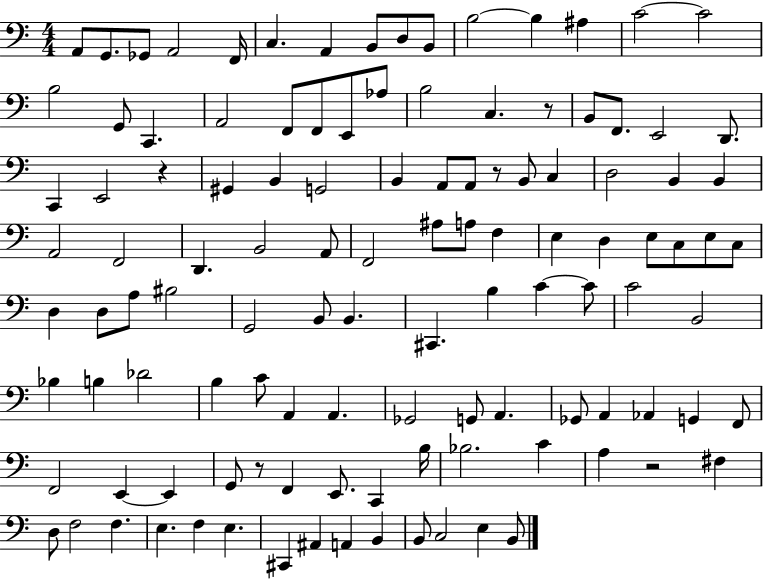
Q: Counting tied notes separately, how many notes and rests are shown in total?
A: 116